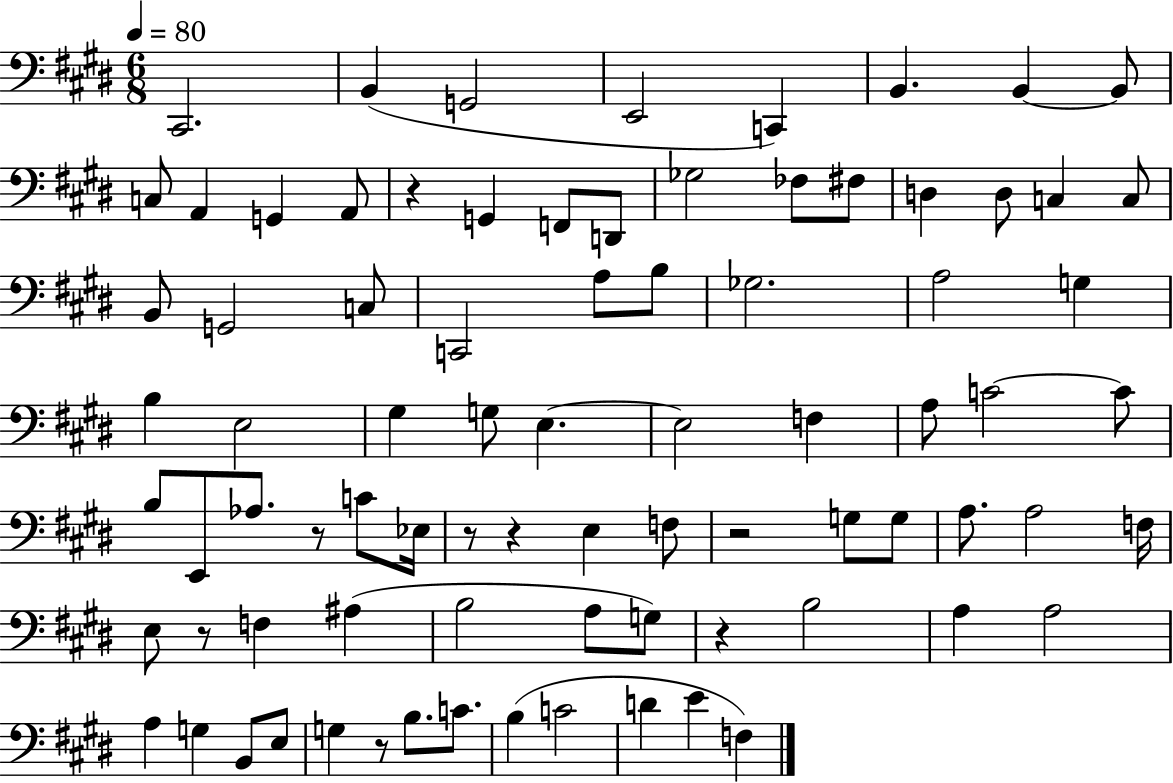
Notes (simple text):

C#2/h. B2/q G2/h E2/h C2/q B2/q. B2/q B2/e C3/e A2/q G2/q A2/e R/q G2/q F2/e D2/e Gb3/h Fb3/e F#3/e D3/q D3/e C3/q C3/e B2/e G2/h C3/e C2/h A3/e B3/e Gb3/h. A3/h G3/q B3/q E3/h G#3/q G3/e E3/q. E3/h F3/q A3/e C4/h C4/e B3/e E2/e Ab3/e. R/e C4/e Eb3/s R/e R/q E3/q F3/e R/h G3/e G3/e A3/e. A3/h F3/s E3/e R/e F3/q A#3/q B3/h A3/e G3/e R/q B3/h A3/q A3/h A3/q G3/q B2/e E3/e G3/q R/e B3/e. C4/e. B3/q C4/h D4/q E4/q F3/q